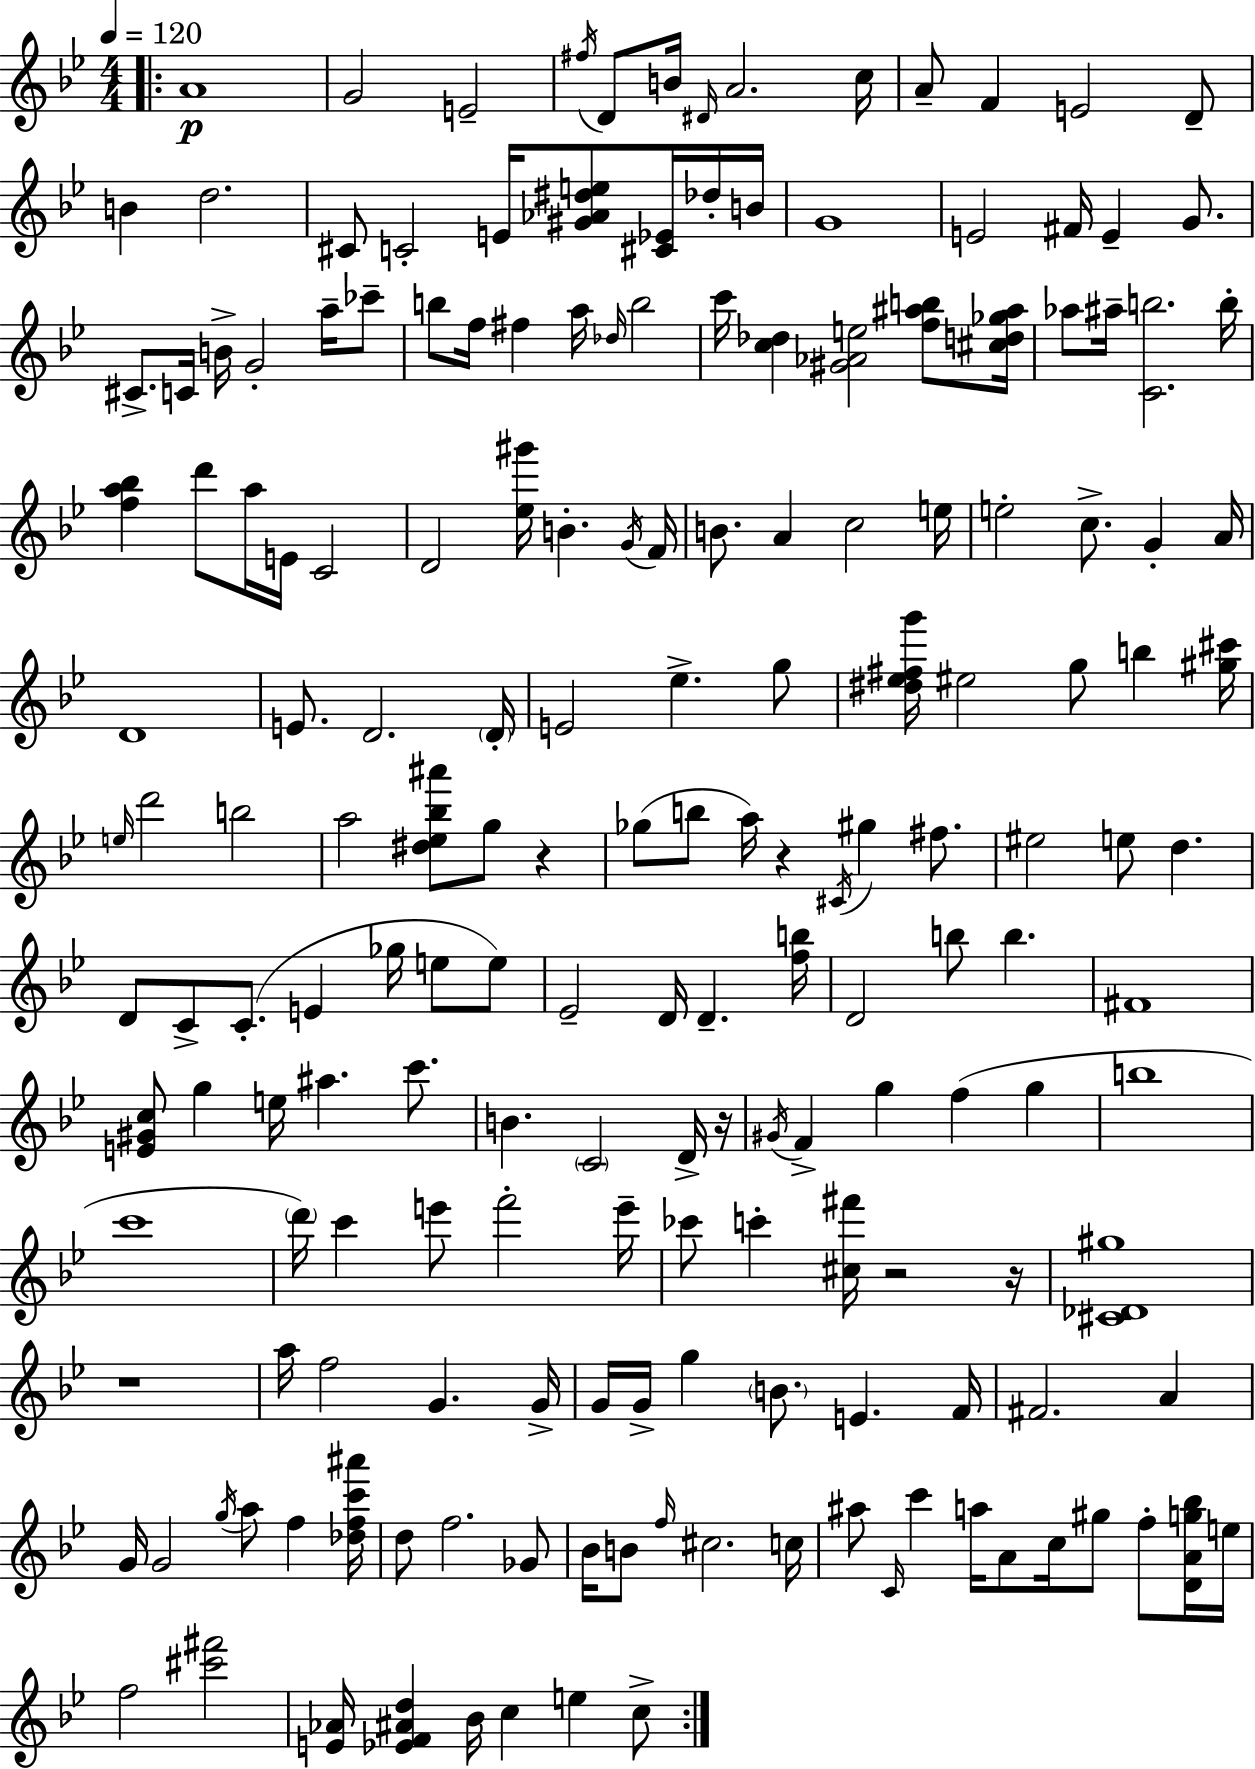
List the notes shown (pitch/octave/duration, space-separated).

A4/w G4/h E4/h {F#5/s} D4/e B4/s {D#4/s} A4/h. C5/s A4/e F4/q E4/h D4/e B4/q D5/h. C#4/e C4/h E4/s [G#4,Ab4,D#5,E5]/e [C#4,Eb4]/s Db5/s B4/s G4/w E4/h F#4/s E4/q G4/e. C#4/e. C4/s B4/s G4/h A5/s Cb6/e B5/e F5/s F#5/q A5/s {Db5/s} B5/h C6/s [C5,Db5]/q [G#4,Ab4,E5]/h [F5,A#5,B5]/e [C#5,D5,Gb5,A#5]/s Ab5/e A#5/s [C4,B5]/h. B5/s [F5,A5,Bb5]/q D6/e A5/s E4/s C4/h D4/h [Eb5,G#6]/s B4/q. {G4/s} F4/s B4/e. A4/q C5/h E5/s E5/h C5/e. G4/q A4/s D4/w E4/e. D4/h. D4/s E4/h Eb5/q. G5/e [D#5,Eb5,F#5,G6]/s E#5/h G5/e B5/q [G#5,C#6]/s {E5/s} D6/h B5/h A5/h [D#5,Eb5,Bb5,A#6]/e G5/e R/q Gb5/e B5/e A5/s R/q {C#4/s} G#5/q F#5/e. E#5/h E5/e D5/q. D4/e C4/e C4/e. E4/q Gb5/s E5/e E5/e Eb4/h D4/s D4/q. [F5,B5]/s D4/h B5/e B5/q. F#4/w [E4,G#4,C5]/e G5/q E5/s A#5/q. C6/e. B4/q. C4/h D4/s R/s {G#4/s} F4/q G5/q F5/q G5/q B5/w C6/w D6/s C6/q E6/e F6/h E6/s Cb6/e C6/q [C#5,F#6]/s R/h R/s [C#4,Db4,G#5]/w R/w A5/s F5/h G4/q. G4/s G4/s G4/s G5/q B4/e. E4/q. F4/s F#4/h. A4/q G4/s G4/h {G5/s} A5/e F5/q [Db5,F5,C6,A#6]/s D5/e F5/h. Gb4/e Bb4/s B4/e {F5/s} C#5/h. C5/s A#5/e {C4/s} C6/q A5/s A4/e C5/s G#5/e F5/e [D4,A4,G5,Bb5]/s E5/s F5/h [C#6,F#6]/h [E4,Ab4]/s [Eb4,F4,A#4,D5]/q Bb4/s C5/q E5/q C5/e